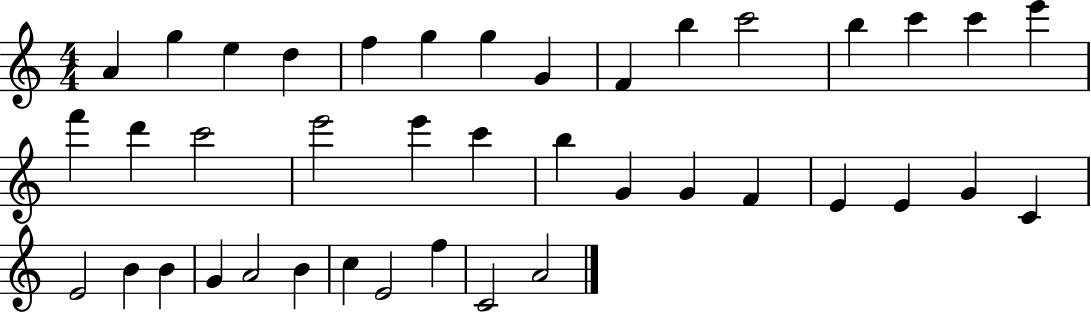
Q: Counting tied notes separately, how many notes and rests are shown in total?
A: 40